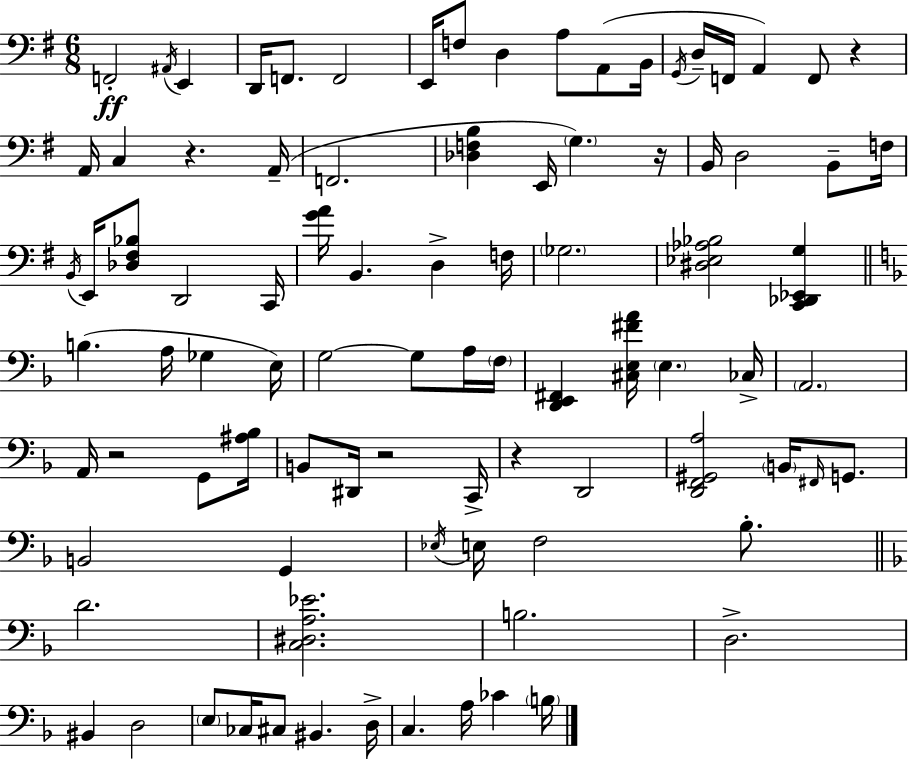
X:1
T:
M:6/8
L:1/8
K:Em clef=bass
!ff!.=F,,4 {/^A,,/2} E,,2 | D,,/2 =F,,3/2 =F,,4 | E,,/2 =F, D,2 A, (A,, B,,/2 | {/G,,/2} !tenuto!D,/2 =F,,/2 A,,2) =F,, z2 |
A,,/2 C,2 z3 (!tenuto!A,,/2 | =F,,6 | [_D,=F,B,]2 E,,/2 G,3) z/2 | B,,/2 D,4 !tenuto!B,, =F,/2 |
{/B,,/2} E,,/2 [_D,F,_B,] =D,,4 C,,/2 | [GA]/2 B,,3 !accent!D,2 =F,/2 | _G,6 | [^D,_E,_A,_B,]4 [C,,_D,,_E,,G,]2 ||
K:F clef=bass
(=B,3 A,/2 _G,2 E,/2) | G,4- G, A,/2 F,/2 | [D,,E,,^F,,]2 [^C,E,^FA]/2 E,3 !accent!_C,/2 | A,,6 |
A,,/2 z4 G,, [^A,B,]/2 | =B,, ^D,,/2 z4 !accent!C,,/2 | z2 D,,4 | [D,,F,,^G,,A,]4 =B,,/2 {^F,,/2} =G,,3/2 |
=B,,4 G,,2 | {/_E,/2} =E,/2 F,4 .B,3/2 ||
K:F clef=bass
D6 | [C,^D,A,_E]6 | =B,6 | !accent!D,6 |
^B,,2 D,4 | E, _C,/2 ^C, ^B,,3 !accent!D,/2 | C,3 A,/2 _C2 =B,/2 |]